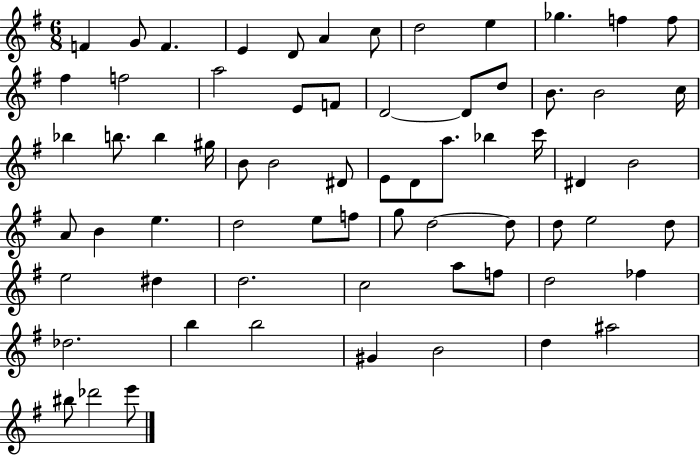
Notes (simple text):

F4/q G4/e F4/q. E4/q D4/e A4/q C5/e D5/h E5/q Gb5/q. F5/q F5/e F#5/q F5/h A5/h E4/e F4/e D4/h D4/e D5/e B4/e. B4/h C5/s Bb5/q B5/e. B5/q G#5/s B4/e B4/h D#4/e E4/e D4/e A5/e. Bb5/q C6/s D#4/q B4/h A4/e B4/q E5/q. D5/h E5/e F5/e G5/e D5/h D5/e D5/e E5/h D5/e E5/h D#5/q D5/h. C5/h A5/e F5/e D5/h Fb5/q Db5/h. B5/q B5/h G#4/q B4/h D5/q A#5/h B#5/e Db6/h E6/e